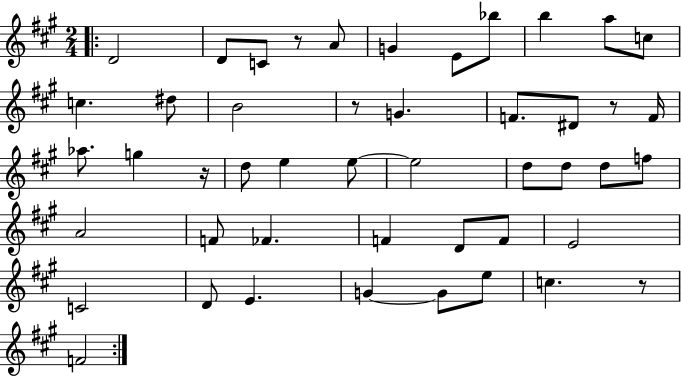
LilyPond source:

{
  \clef treble
  \numericTimeSignature
  \time 2/4
  \key a \major
  \repeat volta 2 { \bar ".|:" d'2 | d'8 c'8 r8 a'8 | g'4 e'8 bes''8 | b''4 a''8 c''8 | \break c''4. dis''8 | b'2 | r8 g'4. | f'8. dis'8 r8 f'16 | \break aes''8. g''4 r16 | d''8 e''4 e''8~ | e''2 | d''8 d''8 d''8 f''8 | \break a'2 | f'8 fes'4. | f'4 d'8 f'8 | e'2 | \break c'2 | d'8 e'4. | g'4~ g'8 e''8 | c''4. r8 | \break f'2 | }
}